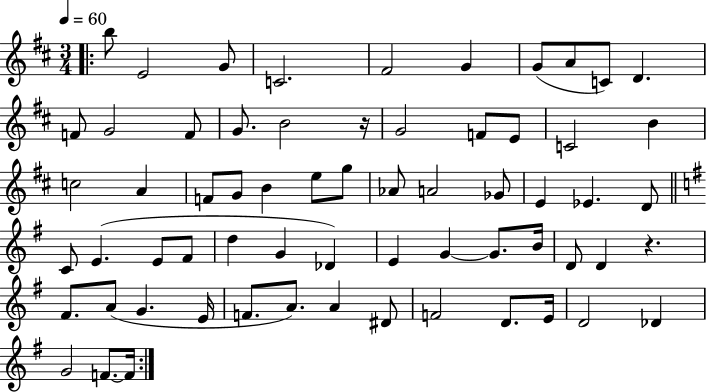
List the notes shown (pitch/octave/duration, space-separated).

B5/e E4/h G4/e C4/h. F#4/h G4/q G4/e A4/e C4/e D4/q. F4/e G4/h F4/e G4/e. B4/h R/s G4/h F4/e E4/e C4/h B4/q C5/h A4/q F4/e G4/e B4/q E5/e G5/e Ab4/e A4/h Gb4/e E4/q Eb4/q. D4/e C4/e E4/q. E4/e F#4/e D5/q G4/q Db4/q E4/q G4/q G4/e. B4/s D4/e D4/q R/q. F#4/e. A4/e G4/q. E4/s F4/e. A4/e. A4/q D#4/e F4/h D4/e. E4/s D4/h Db4/q G4/h F4/e. F4/s